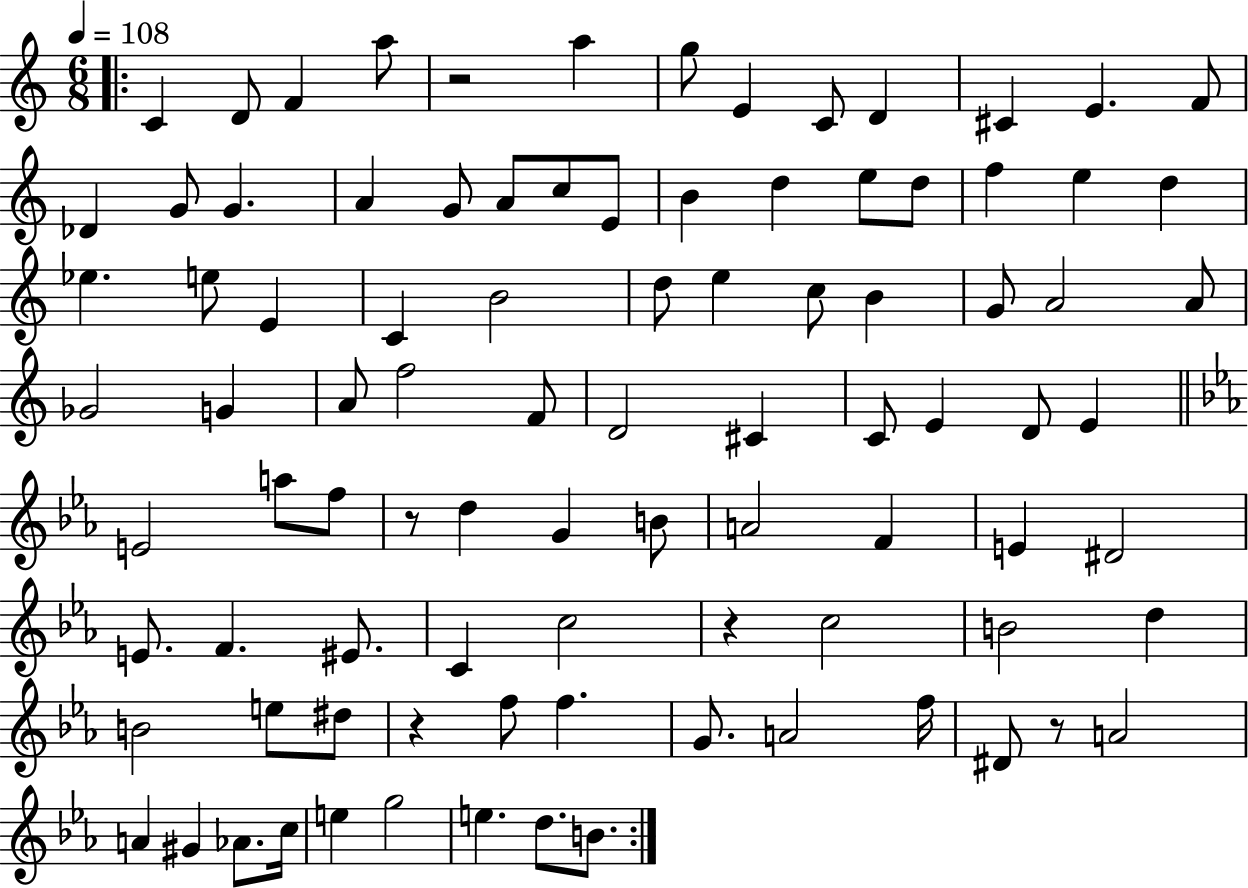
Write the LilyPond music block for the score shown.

{
  \clef treble
  \numericTimeSignature
  \time 6/8
  \key c \major
  \tempo 4 = 108
  \repeat volta 2 { \bar ".|:" c'4 d'8 f'4 a''8 | r2 a''4 | g''8 e'4 c'8 d'4 | cis'4 e'4. f'8 | \break des'4 g'8 g'4. | a'4 g'8 a'8 c''8 e'8 | b'4 d''4 e''8 d''8 | f''4 e''4 d''4 | \break ees''4. e''8 e'4 | c'4 b'2 | d''8 e''4 c''8 b'4 | g'8 a'2 a'8 | \break ges'2 g'4 | a'8 f''2 f'8 | d'2 cis'4 | c'8 e'4 d'8 e'4 | \break \bar "||" \break \key ees \major e'2 a''8 f''8 | r8 d''4 g'4 b'8 | a'2 f'4 | e'4 dis'2 | \break e'8. f'4. eis'8. | c'4 c''2 | r4 c''2 | b'2 d''4 | \break b'2 e''8 dis''8 | r4 f''8 f''4. | g'8. a'2 f''16 | dis'8 r8 a'2 | \break a'4 gis'4 aes'8. c''16 | e''4 g''2 | e''4. d''8. b'8. | }
}